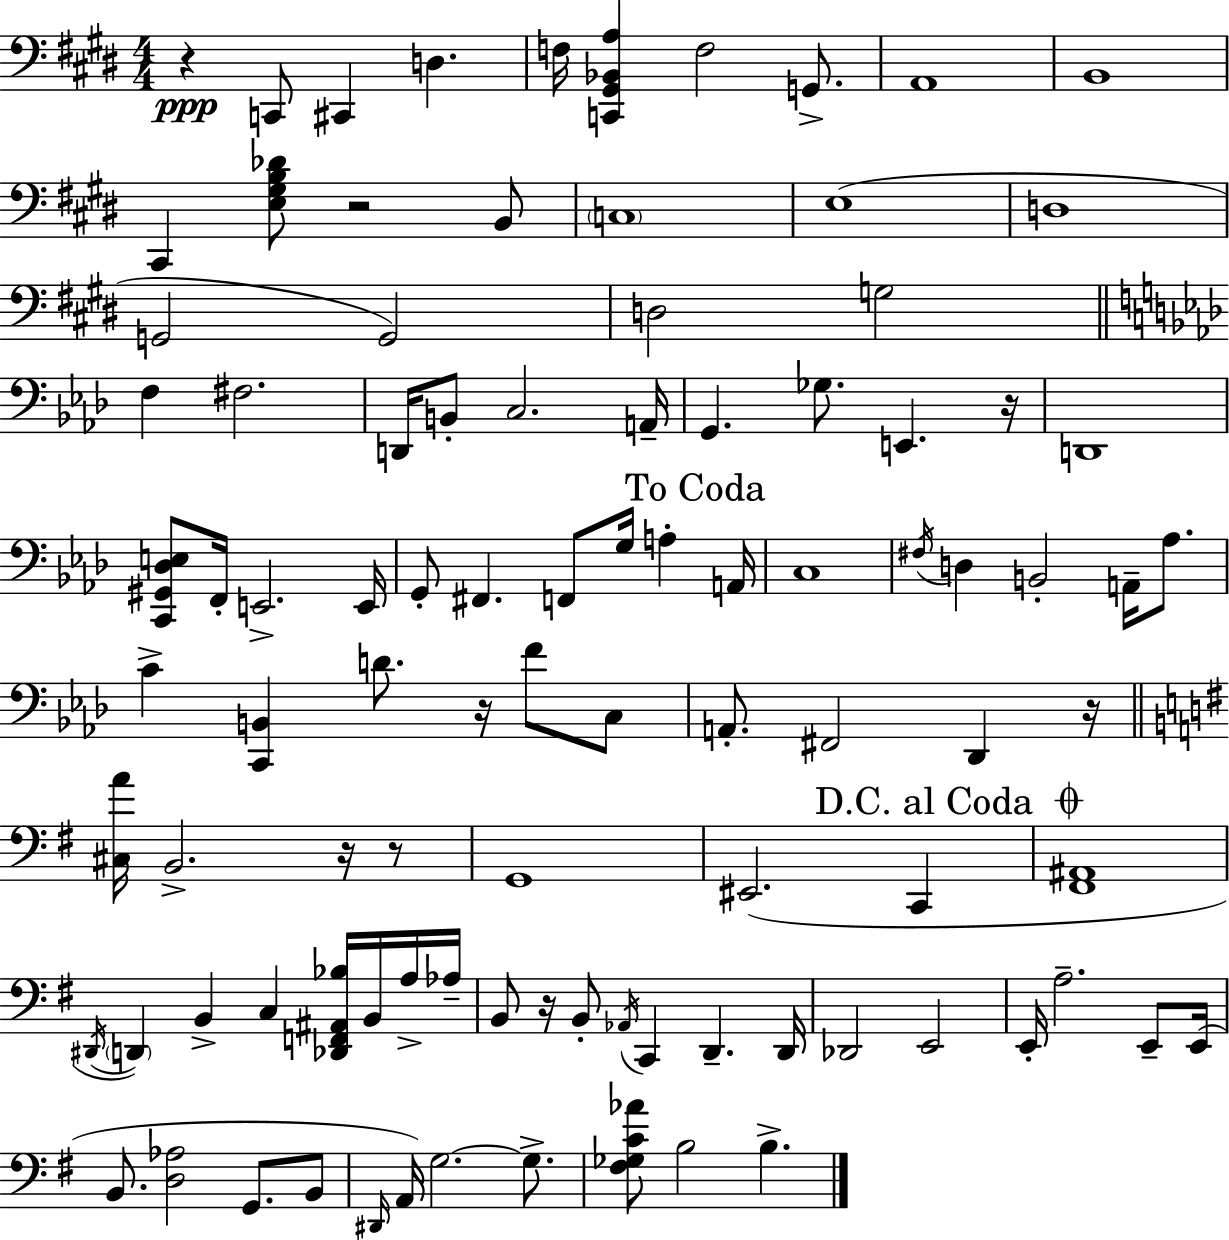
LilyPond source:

{
  \clef bass
  \numericTimeSignature
  \time 4/4
  \key e \major
  r4\ppp c,8 cis,4 d4. | f16 <c, gis, bes, a>4 f2 g,8.-> | a,1 | b,1 | \break cis,4 <e gis b des'>8 r2 b,8 | \parenthesize c1 | e1( | d1 | \break g,2 g,2) | d2 g2 | \bar "||" \break \key aes \major f4 fis2. | d,16 b,8-. c2. a,16-- | g,4. ges8. e,4. r16 | d,1 | \break <c, gis, des e>8 f,16-. e,2.-> e,16 | g,8-. fis,4. f,8 g16 a4-. a,16 | \once \override Score.RehearsalMark.break-visibility = #begin-of-line-invisible \once \override Score.RehearsalMark.self-alignment-X = #RIGHT \mark "To Coda" c1 | \acciaccatura { fis16 } d4 b,2-. a,16-- aes8. | \break c'4-> <c, b,>4 d'8. r16 f'8 c8 | a,8.-. fis,2 des,4 r16 | \bar "||" \break \key g \major <cis a'>16 b,2.-> r16 r8 | g,1 | eis,2.( c,4 | \once \override Score.RehearsalMark.break-visibility = #begin-of-line-invisible \once \override Score.RehearsalMark.self-alignment-X = #RIGHT \mark "D.C. al Coda" <>^\markup { \musicglyph "scripts.coda" } <fis, ais,>1 | \break \acciaccatura { dis,16 }) \parenthesize d,4 b,4-> c4 <des, f, ais, bes>16 b,16 a16-> aes16-- | b,8 r16 b,8-. \acciaccatura { aes,16 } c,4 d,4.-- d,16 | des,2 e,2 | e,16-. a2.-- e,8-- e,16( | \break b,8. <d aes>2 g,8. b,8 | \grace { dis,16 }) a,16 g2.~ g8.-> | <fis ges c' aes'>8 b2 b4.-> | \bar "|."
}